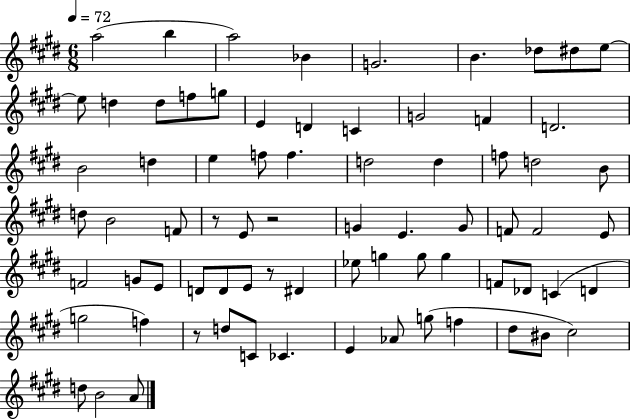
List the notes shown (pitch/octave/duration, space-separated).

A5/h B5/q A5/h Bb4/q G4/h. B4/q. Db5/e D#5/e E5/e E5/e D5/q D5/e F5/e G5/e E4/q D4/q C4/q G4/h F4/q D4/h. B4/h D5/q E5/q F5/e F5/q. D5/h D5/q F5/e D5/h B4/e D5/e B4/h F4/e R/e E4/e R/h G4/q E4/q. G4/e F4/e F4/h E4/e F4/h G4/e E4/e D4/e D4/e E4/e R/e D#4/q Eb5/e G5/q G5/e G5/q F4/e Db4/e C4/q D4/q G5/h F5/q R/e D5/e C4/e Cb4/q. E4/q Ab4/e G5/e F5/q D#5/e B#4/e C#5/h D5/e B4/h A4/e